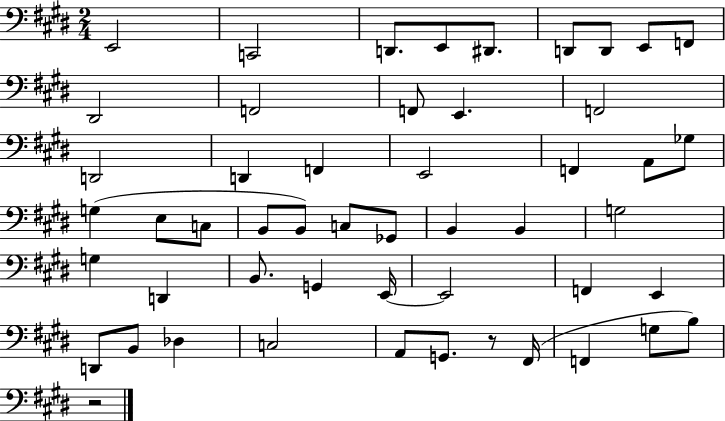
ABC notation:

X:1
T:
M:2/4
L:1/8
K:E clef=bass
E,,4 | =C,,4 | =D,,3/2 E,, ^D,,3/2 | =D,, =D,, E,, =F,, |
D,,4 | =F,,4 | =F,, E,,3 | =F,,4 |
=D,,4 | =D,,2 =F,,2 | E,,4 | =F,,2 A,, _G, |
(=G,2 E, =C, | B,, B,,) =C, _G,, | B,,2 B,,2 | =G,4 |
=G,2 =D,,2 | B,,3/2 =G,,2 E,,/2- | E,,4 | =F,,2 E,,2 |
=D,, B,, _D,2 | =C,4 | A,, =G,,3/2 z (F,,/2 | =F,,2 =G, B,) |
z4 |]